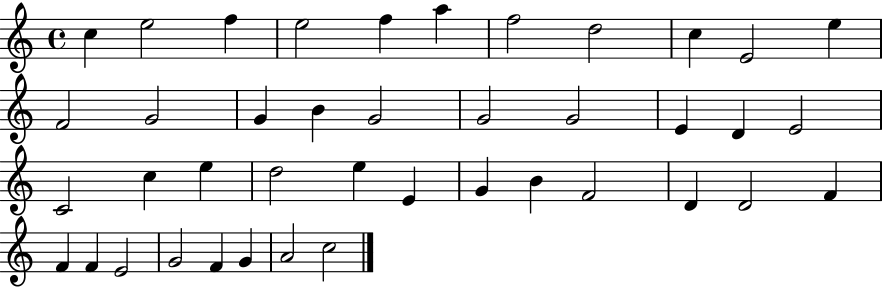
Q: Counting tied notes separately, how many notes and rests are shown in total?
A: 41